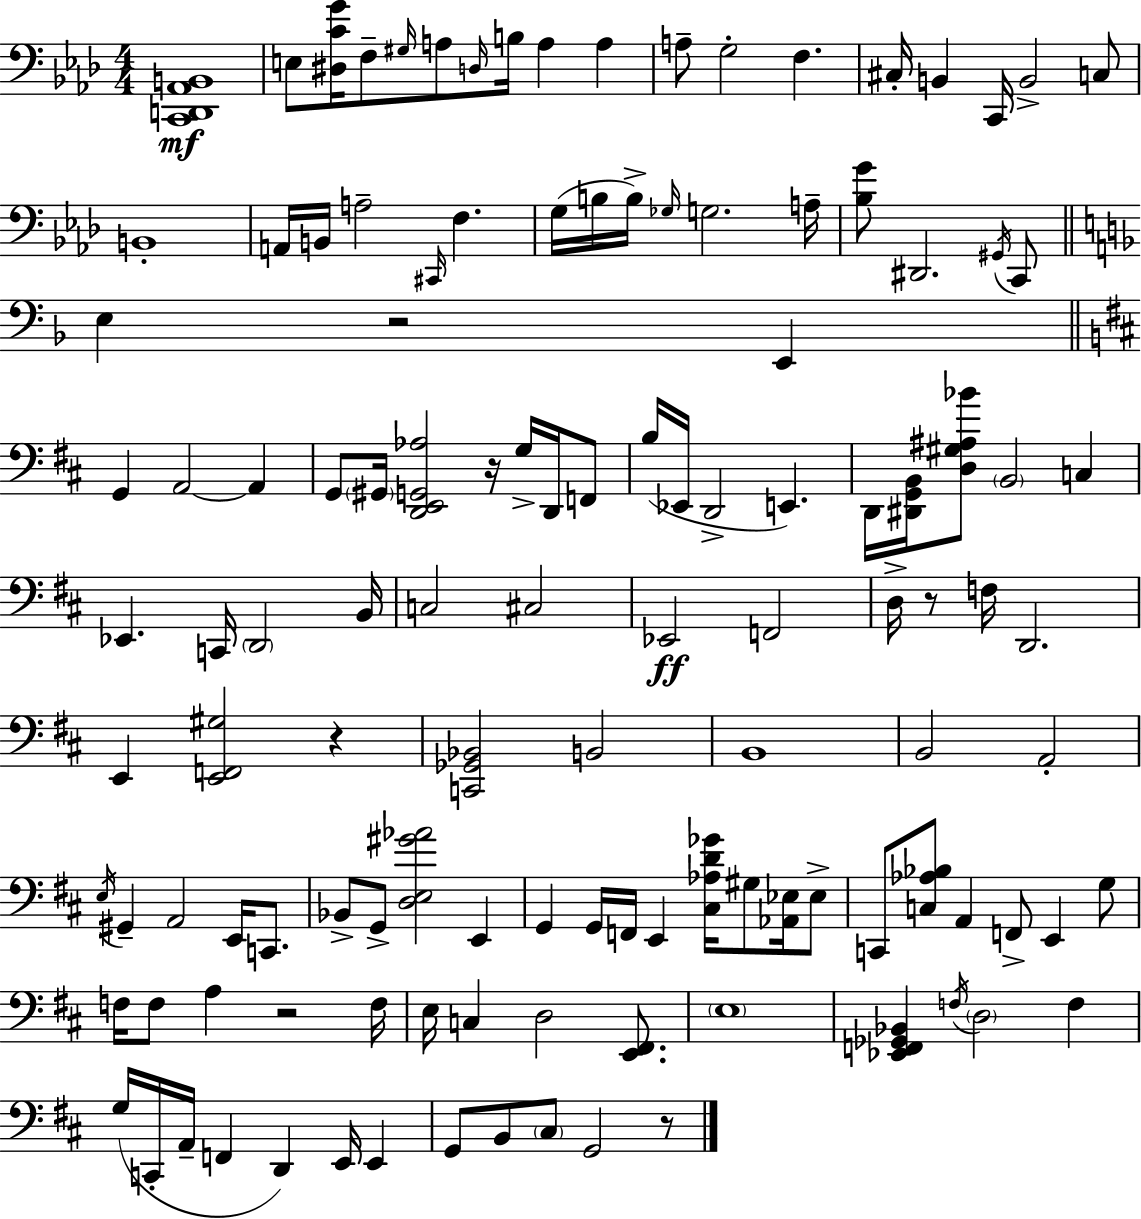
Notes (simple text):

[C2,D2,Ab2,B2]/w E3/e [D#3,C4,G4]/s F3/e {G#3/s} A3/e {D3/s} B3/s A3/q A3/q A3/e G3/h F3/q. C#3/s B2/q C2/s B2/h C3/e B2/w A2/s B2/s A3/h {C#2/s} F3/q. G3/s B3/s B3/s {Gb3/s} G3/h. A3/s [Bb3,G4]/e D#2/h. {G#2/s} C2/e E3/q R/h E2/q G2/q A2/h A2/q G2/e G#2/s [D2,E2,G2,Ab3]/h R/s G3/s D2/s F2/e B3/s Eb2/s D2/h E2/q. D2/s [D#2,G2,B2]/s [D3,G#3,A#3,Bb4]/e B2/h C3/q Eb2/q. C2/s D2/h B2/s C3/h C#3/h Eb2/h F2/h D3/s R/e F3/s D2/h. E2/q [E2,F2,G#3]/h R/q [C2,Gb2,Bb2]/h B2/h B2/w B2/h A2/h {E3/s} G#2/q A2/h E2/s C2/e. Bb2/e G2/e [D3,E3,G#4,Ab4]/h E2/q G2/q G2/s F2/s E2/q [C#3,Ab3,D4,Gb4]/s G#3/e [Ab2,Eb3]/s Eb3/e C2/e [C3,Ab3,Bb3]/e A2/q F2/e E2/q G3/e F3/s F3/e A3/q R/h F3/s E3/s C3/q D3/h [E2,F#2]/e. E3/w [Eb2,F2,Gb2,Bb2]/q {F3/s} D3/h F3/q G3/s C2/s A2/s F2/q D2/q E2/s E2/q G2/e B2/e C#3/e G2/h R/e